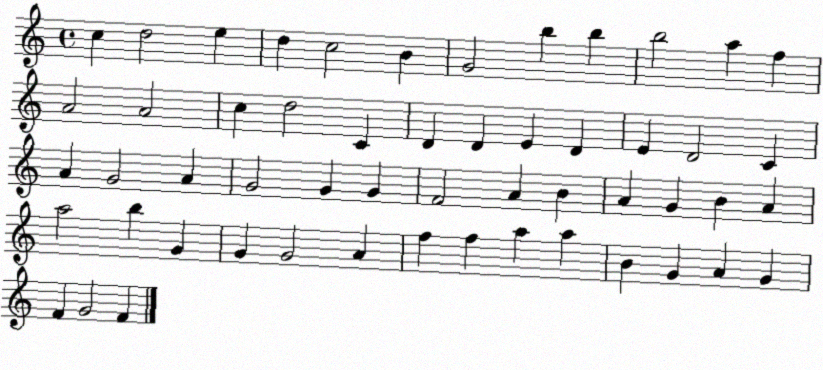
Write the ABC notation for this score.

X:1
T:
M:C
L:1/8
K:C
c2 d4 e2 | d2 c4 B2 | G4 b2 b2 | b4 a2 f2 |
A4 A4 | c2 d4 C2 | D2 D2 E2 D2 | E2 D4 C2 |
A2 G4 A2 | G4 G2 G2 | F4 A2 B2 | A2 G2 B2 A2 |
a4 b2 G2 | G2 G4 A2 | f2 f2 a2 a2 | B2 G2 A2 G2 |
F2 G4 F2 |]